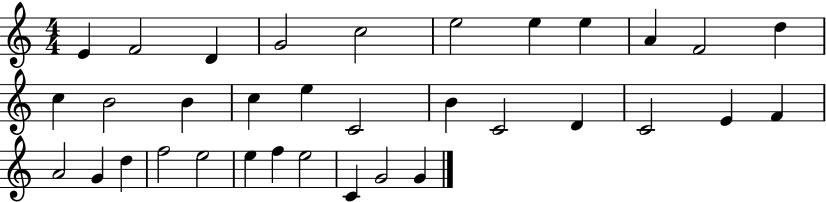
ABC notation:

X:1
T:
M:4/4
L:1/8
K:C
E2 F4 D2 | G4 c4 | e4 e2 e2 | A2 F4 d2 |
c2 B4 B2 | c2 e2 C4 | B2 C4 D2 | C4 E2 F2 |
A4 G2 d2 | f4 e4 | e2 f2 e4 | C2 G4 G2 |]